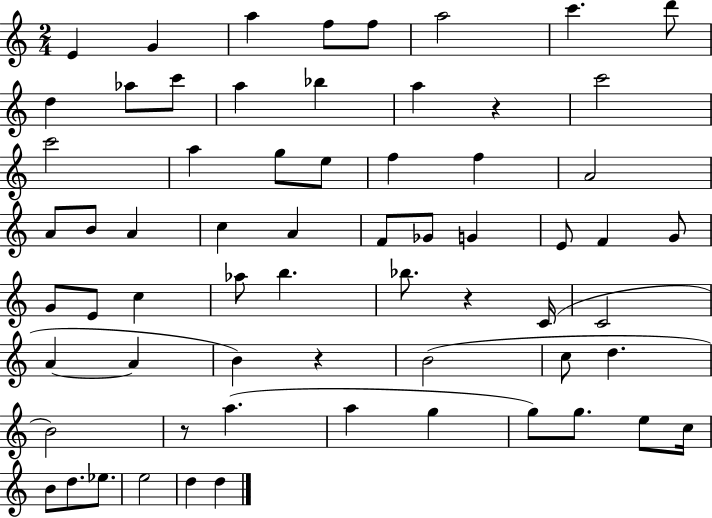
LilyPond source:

{
  \clef treble
  \numericTimeSignature
  \time 2/4
  \key c \major
  e'4 g'4 | a''4 f''8 f''8 | a''2 | c'''4. d'''8 | \break d''4 aes''8 c'''8 | a''4 bes''4 | a''4 r4 | c'''2 | \break c'''2 | a''4 g''8 e''8 | f''4 f''4 | a'2 | \break a'8 b'8 a'4 | c''4 a'4 | f'8 ges'8 g'4 | e'8 f'4 g'8 | \break g'8 e'8 c''4 | aes''8 b''4. | bes''8. r4 c'16( | c'2 | \break a'4~ a'4 | b'4) r4 | b'2( | c''8 d''4. | \break b'2) | r8 a''4.( | a''4 g''4 | g''8) g''8. e''8 c''16 | \break b'8 d''8. ees''8. | e''2 | d''4 d''4 | \bar "|."
}